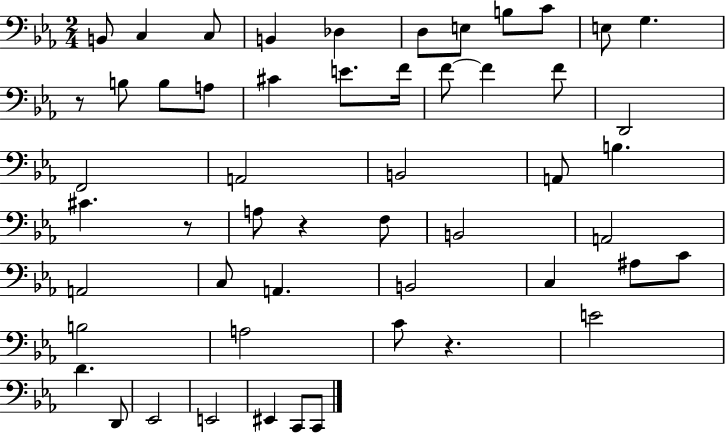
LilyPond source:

{
  \clef bass
  \numericTimeSignature
  \time 2/4
  \key ees \major
  b,8 c4 c8 | b,4 des4 | d8 e8 b8 c'8 | e8 g4. | \break r8 b8 b8 a8 | cis'4 e'8. f'16 | f'8~ f'4 f'8 | d,2 | \break f,2 | a,2 | b,2 | a,8 b4. | \break cis'4. r8 | a8 r4 f8 | b,2 | a,2 | \break a,2 | c8 a,4. | b,2 | c4 ais8 c'8 | \break b2 | a2 | c'8 r4. | e'2 | \break d'4. d,8 | ees,2 | e,2 | eis,4 c,8 c,8 | \break \bar "|."
}